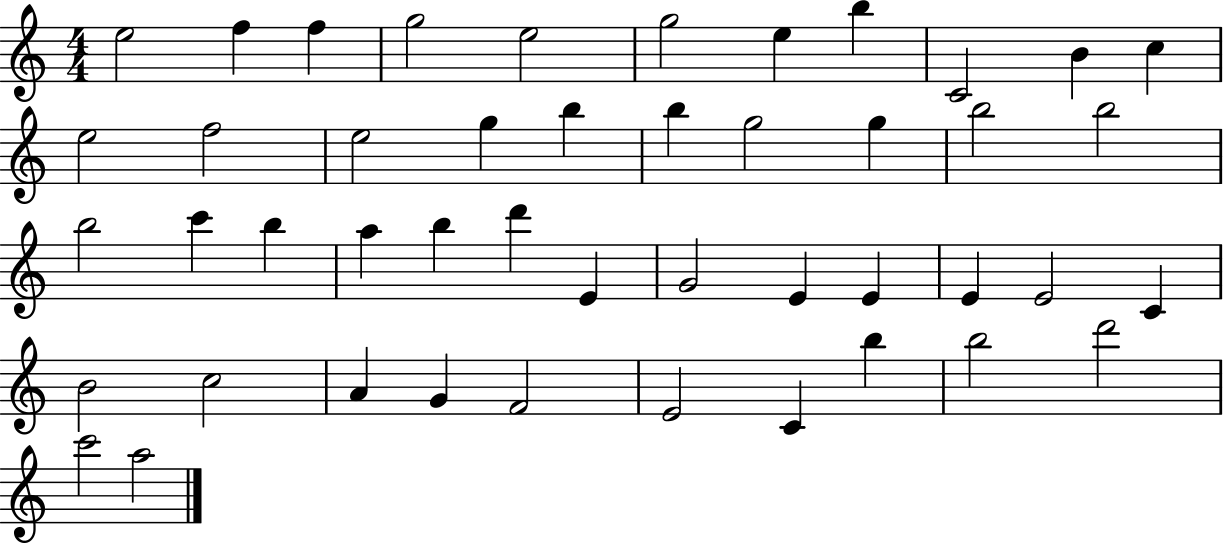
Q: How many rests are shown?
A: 0